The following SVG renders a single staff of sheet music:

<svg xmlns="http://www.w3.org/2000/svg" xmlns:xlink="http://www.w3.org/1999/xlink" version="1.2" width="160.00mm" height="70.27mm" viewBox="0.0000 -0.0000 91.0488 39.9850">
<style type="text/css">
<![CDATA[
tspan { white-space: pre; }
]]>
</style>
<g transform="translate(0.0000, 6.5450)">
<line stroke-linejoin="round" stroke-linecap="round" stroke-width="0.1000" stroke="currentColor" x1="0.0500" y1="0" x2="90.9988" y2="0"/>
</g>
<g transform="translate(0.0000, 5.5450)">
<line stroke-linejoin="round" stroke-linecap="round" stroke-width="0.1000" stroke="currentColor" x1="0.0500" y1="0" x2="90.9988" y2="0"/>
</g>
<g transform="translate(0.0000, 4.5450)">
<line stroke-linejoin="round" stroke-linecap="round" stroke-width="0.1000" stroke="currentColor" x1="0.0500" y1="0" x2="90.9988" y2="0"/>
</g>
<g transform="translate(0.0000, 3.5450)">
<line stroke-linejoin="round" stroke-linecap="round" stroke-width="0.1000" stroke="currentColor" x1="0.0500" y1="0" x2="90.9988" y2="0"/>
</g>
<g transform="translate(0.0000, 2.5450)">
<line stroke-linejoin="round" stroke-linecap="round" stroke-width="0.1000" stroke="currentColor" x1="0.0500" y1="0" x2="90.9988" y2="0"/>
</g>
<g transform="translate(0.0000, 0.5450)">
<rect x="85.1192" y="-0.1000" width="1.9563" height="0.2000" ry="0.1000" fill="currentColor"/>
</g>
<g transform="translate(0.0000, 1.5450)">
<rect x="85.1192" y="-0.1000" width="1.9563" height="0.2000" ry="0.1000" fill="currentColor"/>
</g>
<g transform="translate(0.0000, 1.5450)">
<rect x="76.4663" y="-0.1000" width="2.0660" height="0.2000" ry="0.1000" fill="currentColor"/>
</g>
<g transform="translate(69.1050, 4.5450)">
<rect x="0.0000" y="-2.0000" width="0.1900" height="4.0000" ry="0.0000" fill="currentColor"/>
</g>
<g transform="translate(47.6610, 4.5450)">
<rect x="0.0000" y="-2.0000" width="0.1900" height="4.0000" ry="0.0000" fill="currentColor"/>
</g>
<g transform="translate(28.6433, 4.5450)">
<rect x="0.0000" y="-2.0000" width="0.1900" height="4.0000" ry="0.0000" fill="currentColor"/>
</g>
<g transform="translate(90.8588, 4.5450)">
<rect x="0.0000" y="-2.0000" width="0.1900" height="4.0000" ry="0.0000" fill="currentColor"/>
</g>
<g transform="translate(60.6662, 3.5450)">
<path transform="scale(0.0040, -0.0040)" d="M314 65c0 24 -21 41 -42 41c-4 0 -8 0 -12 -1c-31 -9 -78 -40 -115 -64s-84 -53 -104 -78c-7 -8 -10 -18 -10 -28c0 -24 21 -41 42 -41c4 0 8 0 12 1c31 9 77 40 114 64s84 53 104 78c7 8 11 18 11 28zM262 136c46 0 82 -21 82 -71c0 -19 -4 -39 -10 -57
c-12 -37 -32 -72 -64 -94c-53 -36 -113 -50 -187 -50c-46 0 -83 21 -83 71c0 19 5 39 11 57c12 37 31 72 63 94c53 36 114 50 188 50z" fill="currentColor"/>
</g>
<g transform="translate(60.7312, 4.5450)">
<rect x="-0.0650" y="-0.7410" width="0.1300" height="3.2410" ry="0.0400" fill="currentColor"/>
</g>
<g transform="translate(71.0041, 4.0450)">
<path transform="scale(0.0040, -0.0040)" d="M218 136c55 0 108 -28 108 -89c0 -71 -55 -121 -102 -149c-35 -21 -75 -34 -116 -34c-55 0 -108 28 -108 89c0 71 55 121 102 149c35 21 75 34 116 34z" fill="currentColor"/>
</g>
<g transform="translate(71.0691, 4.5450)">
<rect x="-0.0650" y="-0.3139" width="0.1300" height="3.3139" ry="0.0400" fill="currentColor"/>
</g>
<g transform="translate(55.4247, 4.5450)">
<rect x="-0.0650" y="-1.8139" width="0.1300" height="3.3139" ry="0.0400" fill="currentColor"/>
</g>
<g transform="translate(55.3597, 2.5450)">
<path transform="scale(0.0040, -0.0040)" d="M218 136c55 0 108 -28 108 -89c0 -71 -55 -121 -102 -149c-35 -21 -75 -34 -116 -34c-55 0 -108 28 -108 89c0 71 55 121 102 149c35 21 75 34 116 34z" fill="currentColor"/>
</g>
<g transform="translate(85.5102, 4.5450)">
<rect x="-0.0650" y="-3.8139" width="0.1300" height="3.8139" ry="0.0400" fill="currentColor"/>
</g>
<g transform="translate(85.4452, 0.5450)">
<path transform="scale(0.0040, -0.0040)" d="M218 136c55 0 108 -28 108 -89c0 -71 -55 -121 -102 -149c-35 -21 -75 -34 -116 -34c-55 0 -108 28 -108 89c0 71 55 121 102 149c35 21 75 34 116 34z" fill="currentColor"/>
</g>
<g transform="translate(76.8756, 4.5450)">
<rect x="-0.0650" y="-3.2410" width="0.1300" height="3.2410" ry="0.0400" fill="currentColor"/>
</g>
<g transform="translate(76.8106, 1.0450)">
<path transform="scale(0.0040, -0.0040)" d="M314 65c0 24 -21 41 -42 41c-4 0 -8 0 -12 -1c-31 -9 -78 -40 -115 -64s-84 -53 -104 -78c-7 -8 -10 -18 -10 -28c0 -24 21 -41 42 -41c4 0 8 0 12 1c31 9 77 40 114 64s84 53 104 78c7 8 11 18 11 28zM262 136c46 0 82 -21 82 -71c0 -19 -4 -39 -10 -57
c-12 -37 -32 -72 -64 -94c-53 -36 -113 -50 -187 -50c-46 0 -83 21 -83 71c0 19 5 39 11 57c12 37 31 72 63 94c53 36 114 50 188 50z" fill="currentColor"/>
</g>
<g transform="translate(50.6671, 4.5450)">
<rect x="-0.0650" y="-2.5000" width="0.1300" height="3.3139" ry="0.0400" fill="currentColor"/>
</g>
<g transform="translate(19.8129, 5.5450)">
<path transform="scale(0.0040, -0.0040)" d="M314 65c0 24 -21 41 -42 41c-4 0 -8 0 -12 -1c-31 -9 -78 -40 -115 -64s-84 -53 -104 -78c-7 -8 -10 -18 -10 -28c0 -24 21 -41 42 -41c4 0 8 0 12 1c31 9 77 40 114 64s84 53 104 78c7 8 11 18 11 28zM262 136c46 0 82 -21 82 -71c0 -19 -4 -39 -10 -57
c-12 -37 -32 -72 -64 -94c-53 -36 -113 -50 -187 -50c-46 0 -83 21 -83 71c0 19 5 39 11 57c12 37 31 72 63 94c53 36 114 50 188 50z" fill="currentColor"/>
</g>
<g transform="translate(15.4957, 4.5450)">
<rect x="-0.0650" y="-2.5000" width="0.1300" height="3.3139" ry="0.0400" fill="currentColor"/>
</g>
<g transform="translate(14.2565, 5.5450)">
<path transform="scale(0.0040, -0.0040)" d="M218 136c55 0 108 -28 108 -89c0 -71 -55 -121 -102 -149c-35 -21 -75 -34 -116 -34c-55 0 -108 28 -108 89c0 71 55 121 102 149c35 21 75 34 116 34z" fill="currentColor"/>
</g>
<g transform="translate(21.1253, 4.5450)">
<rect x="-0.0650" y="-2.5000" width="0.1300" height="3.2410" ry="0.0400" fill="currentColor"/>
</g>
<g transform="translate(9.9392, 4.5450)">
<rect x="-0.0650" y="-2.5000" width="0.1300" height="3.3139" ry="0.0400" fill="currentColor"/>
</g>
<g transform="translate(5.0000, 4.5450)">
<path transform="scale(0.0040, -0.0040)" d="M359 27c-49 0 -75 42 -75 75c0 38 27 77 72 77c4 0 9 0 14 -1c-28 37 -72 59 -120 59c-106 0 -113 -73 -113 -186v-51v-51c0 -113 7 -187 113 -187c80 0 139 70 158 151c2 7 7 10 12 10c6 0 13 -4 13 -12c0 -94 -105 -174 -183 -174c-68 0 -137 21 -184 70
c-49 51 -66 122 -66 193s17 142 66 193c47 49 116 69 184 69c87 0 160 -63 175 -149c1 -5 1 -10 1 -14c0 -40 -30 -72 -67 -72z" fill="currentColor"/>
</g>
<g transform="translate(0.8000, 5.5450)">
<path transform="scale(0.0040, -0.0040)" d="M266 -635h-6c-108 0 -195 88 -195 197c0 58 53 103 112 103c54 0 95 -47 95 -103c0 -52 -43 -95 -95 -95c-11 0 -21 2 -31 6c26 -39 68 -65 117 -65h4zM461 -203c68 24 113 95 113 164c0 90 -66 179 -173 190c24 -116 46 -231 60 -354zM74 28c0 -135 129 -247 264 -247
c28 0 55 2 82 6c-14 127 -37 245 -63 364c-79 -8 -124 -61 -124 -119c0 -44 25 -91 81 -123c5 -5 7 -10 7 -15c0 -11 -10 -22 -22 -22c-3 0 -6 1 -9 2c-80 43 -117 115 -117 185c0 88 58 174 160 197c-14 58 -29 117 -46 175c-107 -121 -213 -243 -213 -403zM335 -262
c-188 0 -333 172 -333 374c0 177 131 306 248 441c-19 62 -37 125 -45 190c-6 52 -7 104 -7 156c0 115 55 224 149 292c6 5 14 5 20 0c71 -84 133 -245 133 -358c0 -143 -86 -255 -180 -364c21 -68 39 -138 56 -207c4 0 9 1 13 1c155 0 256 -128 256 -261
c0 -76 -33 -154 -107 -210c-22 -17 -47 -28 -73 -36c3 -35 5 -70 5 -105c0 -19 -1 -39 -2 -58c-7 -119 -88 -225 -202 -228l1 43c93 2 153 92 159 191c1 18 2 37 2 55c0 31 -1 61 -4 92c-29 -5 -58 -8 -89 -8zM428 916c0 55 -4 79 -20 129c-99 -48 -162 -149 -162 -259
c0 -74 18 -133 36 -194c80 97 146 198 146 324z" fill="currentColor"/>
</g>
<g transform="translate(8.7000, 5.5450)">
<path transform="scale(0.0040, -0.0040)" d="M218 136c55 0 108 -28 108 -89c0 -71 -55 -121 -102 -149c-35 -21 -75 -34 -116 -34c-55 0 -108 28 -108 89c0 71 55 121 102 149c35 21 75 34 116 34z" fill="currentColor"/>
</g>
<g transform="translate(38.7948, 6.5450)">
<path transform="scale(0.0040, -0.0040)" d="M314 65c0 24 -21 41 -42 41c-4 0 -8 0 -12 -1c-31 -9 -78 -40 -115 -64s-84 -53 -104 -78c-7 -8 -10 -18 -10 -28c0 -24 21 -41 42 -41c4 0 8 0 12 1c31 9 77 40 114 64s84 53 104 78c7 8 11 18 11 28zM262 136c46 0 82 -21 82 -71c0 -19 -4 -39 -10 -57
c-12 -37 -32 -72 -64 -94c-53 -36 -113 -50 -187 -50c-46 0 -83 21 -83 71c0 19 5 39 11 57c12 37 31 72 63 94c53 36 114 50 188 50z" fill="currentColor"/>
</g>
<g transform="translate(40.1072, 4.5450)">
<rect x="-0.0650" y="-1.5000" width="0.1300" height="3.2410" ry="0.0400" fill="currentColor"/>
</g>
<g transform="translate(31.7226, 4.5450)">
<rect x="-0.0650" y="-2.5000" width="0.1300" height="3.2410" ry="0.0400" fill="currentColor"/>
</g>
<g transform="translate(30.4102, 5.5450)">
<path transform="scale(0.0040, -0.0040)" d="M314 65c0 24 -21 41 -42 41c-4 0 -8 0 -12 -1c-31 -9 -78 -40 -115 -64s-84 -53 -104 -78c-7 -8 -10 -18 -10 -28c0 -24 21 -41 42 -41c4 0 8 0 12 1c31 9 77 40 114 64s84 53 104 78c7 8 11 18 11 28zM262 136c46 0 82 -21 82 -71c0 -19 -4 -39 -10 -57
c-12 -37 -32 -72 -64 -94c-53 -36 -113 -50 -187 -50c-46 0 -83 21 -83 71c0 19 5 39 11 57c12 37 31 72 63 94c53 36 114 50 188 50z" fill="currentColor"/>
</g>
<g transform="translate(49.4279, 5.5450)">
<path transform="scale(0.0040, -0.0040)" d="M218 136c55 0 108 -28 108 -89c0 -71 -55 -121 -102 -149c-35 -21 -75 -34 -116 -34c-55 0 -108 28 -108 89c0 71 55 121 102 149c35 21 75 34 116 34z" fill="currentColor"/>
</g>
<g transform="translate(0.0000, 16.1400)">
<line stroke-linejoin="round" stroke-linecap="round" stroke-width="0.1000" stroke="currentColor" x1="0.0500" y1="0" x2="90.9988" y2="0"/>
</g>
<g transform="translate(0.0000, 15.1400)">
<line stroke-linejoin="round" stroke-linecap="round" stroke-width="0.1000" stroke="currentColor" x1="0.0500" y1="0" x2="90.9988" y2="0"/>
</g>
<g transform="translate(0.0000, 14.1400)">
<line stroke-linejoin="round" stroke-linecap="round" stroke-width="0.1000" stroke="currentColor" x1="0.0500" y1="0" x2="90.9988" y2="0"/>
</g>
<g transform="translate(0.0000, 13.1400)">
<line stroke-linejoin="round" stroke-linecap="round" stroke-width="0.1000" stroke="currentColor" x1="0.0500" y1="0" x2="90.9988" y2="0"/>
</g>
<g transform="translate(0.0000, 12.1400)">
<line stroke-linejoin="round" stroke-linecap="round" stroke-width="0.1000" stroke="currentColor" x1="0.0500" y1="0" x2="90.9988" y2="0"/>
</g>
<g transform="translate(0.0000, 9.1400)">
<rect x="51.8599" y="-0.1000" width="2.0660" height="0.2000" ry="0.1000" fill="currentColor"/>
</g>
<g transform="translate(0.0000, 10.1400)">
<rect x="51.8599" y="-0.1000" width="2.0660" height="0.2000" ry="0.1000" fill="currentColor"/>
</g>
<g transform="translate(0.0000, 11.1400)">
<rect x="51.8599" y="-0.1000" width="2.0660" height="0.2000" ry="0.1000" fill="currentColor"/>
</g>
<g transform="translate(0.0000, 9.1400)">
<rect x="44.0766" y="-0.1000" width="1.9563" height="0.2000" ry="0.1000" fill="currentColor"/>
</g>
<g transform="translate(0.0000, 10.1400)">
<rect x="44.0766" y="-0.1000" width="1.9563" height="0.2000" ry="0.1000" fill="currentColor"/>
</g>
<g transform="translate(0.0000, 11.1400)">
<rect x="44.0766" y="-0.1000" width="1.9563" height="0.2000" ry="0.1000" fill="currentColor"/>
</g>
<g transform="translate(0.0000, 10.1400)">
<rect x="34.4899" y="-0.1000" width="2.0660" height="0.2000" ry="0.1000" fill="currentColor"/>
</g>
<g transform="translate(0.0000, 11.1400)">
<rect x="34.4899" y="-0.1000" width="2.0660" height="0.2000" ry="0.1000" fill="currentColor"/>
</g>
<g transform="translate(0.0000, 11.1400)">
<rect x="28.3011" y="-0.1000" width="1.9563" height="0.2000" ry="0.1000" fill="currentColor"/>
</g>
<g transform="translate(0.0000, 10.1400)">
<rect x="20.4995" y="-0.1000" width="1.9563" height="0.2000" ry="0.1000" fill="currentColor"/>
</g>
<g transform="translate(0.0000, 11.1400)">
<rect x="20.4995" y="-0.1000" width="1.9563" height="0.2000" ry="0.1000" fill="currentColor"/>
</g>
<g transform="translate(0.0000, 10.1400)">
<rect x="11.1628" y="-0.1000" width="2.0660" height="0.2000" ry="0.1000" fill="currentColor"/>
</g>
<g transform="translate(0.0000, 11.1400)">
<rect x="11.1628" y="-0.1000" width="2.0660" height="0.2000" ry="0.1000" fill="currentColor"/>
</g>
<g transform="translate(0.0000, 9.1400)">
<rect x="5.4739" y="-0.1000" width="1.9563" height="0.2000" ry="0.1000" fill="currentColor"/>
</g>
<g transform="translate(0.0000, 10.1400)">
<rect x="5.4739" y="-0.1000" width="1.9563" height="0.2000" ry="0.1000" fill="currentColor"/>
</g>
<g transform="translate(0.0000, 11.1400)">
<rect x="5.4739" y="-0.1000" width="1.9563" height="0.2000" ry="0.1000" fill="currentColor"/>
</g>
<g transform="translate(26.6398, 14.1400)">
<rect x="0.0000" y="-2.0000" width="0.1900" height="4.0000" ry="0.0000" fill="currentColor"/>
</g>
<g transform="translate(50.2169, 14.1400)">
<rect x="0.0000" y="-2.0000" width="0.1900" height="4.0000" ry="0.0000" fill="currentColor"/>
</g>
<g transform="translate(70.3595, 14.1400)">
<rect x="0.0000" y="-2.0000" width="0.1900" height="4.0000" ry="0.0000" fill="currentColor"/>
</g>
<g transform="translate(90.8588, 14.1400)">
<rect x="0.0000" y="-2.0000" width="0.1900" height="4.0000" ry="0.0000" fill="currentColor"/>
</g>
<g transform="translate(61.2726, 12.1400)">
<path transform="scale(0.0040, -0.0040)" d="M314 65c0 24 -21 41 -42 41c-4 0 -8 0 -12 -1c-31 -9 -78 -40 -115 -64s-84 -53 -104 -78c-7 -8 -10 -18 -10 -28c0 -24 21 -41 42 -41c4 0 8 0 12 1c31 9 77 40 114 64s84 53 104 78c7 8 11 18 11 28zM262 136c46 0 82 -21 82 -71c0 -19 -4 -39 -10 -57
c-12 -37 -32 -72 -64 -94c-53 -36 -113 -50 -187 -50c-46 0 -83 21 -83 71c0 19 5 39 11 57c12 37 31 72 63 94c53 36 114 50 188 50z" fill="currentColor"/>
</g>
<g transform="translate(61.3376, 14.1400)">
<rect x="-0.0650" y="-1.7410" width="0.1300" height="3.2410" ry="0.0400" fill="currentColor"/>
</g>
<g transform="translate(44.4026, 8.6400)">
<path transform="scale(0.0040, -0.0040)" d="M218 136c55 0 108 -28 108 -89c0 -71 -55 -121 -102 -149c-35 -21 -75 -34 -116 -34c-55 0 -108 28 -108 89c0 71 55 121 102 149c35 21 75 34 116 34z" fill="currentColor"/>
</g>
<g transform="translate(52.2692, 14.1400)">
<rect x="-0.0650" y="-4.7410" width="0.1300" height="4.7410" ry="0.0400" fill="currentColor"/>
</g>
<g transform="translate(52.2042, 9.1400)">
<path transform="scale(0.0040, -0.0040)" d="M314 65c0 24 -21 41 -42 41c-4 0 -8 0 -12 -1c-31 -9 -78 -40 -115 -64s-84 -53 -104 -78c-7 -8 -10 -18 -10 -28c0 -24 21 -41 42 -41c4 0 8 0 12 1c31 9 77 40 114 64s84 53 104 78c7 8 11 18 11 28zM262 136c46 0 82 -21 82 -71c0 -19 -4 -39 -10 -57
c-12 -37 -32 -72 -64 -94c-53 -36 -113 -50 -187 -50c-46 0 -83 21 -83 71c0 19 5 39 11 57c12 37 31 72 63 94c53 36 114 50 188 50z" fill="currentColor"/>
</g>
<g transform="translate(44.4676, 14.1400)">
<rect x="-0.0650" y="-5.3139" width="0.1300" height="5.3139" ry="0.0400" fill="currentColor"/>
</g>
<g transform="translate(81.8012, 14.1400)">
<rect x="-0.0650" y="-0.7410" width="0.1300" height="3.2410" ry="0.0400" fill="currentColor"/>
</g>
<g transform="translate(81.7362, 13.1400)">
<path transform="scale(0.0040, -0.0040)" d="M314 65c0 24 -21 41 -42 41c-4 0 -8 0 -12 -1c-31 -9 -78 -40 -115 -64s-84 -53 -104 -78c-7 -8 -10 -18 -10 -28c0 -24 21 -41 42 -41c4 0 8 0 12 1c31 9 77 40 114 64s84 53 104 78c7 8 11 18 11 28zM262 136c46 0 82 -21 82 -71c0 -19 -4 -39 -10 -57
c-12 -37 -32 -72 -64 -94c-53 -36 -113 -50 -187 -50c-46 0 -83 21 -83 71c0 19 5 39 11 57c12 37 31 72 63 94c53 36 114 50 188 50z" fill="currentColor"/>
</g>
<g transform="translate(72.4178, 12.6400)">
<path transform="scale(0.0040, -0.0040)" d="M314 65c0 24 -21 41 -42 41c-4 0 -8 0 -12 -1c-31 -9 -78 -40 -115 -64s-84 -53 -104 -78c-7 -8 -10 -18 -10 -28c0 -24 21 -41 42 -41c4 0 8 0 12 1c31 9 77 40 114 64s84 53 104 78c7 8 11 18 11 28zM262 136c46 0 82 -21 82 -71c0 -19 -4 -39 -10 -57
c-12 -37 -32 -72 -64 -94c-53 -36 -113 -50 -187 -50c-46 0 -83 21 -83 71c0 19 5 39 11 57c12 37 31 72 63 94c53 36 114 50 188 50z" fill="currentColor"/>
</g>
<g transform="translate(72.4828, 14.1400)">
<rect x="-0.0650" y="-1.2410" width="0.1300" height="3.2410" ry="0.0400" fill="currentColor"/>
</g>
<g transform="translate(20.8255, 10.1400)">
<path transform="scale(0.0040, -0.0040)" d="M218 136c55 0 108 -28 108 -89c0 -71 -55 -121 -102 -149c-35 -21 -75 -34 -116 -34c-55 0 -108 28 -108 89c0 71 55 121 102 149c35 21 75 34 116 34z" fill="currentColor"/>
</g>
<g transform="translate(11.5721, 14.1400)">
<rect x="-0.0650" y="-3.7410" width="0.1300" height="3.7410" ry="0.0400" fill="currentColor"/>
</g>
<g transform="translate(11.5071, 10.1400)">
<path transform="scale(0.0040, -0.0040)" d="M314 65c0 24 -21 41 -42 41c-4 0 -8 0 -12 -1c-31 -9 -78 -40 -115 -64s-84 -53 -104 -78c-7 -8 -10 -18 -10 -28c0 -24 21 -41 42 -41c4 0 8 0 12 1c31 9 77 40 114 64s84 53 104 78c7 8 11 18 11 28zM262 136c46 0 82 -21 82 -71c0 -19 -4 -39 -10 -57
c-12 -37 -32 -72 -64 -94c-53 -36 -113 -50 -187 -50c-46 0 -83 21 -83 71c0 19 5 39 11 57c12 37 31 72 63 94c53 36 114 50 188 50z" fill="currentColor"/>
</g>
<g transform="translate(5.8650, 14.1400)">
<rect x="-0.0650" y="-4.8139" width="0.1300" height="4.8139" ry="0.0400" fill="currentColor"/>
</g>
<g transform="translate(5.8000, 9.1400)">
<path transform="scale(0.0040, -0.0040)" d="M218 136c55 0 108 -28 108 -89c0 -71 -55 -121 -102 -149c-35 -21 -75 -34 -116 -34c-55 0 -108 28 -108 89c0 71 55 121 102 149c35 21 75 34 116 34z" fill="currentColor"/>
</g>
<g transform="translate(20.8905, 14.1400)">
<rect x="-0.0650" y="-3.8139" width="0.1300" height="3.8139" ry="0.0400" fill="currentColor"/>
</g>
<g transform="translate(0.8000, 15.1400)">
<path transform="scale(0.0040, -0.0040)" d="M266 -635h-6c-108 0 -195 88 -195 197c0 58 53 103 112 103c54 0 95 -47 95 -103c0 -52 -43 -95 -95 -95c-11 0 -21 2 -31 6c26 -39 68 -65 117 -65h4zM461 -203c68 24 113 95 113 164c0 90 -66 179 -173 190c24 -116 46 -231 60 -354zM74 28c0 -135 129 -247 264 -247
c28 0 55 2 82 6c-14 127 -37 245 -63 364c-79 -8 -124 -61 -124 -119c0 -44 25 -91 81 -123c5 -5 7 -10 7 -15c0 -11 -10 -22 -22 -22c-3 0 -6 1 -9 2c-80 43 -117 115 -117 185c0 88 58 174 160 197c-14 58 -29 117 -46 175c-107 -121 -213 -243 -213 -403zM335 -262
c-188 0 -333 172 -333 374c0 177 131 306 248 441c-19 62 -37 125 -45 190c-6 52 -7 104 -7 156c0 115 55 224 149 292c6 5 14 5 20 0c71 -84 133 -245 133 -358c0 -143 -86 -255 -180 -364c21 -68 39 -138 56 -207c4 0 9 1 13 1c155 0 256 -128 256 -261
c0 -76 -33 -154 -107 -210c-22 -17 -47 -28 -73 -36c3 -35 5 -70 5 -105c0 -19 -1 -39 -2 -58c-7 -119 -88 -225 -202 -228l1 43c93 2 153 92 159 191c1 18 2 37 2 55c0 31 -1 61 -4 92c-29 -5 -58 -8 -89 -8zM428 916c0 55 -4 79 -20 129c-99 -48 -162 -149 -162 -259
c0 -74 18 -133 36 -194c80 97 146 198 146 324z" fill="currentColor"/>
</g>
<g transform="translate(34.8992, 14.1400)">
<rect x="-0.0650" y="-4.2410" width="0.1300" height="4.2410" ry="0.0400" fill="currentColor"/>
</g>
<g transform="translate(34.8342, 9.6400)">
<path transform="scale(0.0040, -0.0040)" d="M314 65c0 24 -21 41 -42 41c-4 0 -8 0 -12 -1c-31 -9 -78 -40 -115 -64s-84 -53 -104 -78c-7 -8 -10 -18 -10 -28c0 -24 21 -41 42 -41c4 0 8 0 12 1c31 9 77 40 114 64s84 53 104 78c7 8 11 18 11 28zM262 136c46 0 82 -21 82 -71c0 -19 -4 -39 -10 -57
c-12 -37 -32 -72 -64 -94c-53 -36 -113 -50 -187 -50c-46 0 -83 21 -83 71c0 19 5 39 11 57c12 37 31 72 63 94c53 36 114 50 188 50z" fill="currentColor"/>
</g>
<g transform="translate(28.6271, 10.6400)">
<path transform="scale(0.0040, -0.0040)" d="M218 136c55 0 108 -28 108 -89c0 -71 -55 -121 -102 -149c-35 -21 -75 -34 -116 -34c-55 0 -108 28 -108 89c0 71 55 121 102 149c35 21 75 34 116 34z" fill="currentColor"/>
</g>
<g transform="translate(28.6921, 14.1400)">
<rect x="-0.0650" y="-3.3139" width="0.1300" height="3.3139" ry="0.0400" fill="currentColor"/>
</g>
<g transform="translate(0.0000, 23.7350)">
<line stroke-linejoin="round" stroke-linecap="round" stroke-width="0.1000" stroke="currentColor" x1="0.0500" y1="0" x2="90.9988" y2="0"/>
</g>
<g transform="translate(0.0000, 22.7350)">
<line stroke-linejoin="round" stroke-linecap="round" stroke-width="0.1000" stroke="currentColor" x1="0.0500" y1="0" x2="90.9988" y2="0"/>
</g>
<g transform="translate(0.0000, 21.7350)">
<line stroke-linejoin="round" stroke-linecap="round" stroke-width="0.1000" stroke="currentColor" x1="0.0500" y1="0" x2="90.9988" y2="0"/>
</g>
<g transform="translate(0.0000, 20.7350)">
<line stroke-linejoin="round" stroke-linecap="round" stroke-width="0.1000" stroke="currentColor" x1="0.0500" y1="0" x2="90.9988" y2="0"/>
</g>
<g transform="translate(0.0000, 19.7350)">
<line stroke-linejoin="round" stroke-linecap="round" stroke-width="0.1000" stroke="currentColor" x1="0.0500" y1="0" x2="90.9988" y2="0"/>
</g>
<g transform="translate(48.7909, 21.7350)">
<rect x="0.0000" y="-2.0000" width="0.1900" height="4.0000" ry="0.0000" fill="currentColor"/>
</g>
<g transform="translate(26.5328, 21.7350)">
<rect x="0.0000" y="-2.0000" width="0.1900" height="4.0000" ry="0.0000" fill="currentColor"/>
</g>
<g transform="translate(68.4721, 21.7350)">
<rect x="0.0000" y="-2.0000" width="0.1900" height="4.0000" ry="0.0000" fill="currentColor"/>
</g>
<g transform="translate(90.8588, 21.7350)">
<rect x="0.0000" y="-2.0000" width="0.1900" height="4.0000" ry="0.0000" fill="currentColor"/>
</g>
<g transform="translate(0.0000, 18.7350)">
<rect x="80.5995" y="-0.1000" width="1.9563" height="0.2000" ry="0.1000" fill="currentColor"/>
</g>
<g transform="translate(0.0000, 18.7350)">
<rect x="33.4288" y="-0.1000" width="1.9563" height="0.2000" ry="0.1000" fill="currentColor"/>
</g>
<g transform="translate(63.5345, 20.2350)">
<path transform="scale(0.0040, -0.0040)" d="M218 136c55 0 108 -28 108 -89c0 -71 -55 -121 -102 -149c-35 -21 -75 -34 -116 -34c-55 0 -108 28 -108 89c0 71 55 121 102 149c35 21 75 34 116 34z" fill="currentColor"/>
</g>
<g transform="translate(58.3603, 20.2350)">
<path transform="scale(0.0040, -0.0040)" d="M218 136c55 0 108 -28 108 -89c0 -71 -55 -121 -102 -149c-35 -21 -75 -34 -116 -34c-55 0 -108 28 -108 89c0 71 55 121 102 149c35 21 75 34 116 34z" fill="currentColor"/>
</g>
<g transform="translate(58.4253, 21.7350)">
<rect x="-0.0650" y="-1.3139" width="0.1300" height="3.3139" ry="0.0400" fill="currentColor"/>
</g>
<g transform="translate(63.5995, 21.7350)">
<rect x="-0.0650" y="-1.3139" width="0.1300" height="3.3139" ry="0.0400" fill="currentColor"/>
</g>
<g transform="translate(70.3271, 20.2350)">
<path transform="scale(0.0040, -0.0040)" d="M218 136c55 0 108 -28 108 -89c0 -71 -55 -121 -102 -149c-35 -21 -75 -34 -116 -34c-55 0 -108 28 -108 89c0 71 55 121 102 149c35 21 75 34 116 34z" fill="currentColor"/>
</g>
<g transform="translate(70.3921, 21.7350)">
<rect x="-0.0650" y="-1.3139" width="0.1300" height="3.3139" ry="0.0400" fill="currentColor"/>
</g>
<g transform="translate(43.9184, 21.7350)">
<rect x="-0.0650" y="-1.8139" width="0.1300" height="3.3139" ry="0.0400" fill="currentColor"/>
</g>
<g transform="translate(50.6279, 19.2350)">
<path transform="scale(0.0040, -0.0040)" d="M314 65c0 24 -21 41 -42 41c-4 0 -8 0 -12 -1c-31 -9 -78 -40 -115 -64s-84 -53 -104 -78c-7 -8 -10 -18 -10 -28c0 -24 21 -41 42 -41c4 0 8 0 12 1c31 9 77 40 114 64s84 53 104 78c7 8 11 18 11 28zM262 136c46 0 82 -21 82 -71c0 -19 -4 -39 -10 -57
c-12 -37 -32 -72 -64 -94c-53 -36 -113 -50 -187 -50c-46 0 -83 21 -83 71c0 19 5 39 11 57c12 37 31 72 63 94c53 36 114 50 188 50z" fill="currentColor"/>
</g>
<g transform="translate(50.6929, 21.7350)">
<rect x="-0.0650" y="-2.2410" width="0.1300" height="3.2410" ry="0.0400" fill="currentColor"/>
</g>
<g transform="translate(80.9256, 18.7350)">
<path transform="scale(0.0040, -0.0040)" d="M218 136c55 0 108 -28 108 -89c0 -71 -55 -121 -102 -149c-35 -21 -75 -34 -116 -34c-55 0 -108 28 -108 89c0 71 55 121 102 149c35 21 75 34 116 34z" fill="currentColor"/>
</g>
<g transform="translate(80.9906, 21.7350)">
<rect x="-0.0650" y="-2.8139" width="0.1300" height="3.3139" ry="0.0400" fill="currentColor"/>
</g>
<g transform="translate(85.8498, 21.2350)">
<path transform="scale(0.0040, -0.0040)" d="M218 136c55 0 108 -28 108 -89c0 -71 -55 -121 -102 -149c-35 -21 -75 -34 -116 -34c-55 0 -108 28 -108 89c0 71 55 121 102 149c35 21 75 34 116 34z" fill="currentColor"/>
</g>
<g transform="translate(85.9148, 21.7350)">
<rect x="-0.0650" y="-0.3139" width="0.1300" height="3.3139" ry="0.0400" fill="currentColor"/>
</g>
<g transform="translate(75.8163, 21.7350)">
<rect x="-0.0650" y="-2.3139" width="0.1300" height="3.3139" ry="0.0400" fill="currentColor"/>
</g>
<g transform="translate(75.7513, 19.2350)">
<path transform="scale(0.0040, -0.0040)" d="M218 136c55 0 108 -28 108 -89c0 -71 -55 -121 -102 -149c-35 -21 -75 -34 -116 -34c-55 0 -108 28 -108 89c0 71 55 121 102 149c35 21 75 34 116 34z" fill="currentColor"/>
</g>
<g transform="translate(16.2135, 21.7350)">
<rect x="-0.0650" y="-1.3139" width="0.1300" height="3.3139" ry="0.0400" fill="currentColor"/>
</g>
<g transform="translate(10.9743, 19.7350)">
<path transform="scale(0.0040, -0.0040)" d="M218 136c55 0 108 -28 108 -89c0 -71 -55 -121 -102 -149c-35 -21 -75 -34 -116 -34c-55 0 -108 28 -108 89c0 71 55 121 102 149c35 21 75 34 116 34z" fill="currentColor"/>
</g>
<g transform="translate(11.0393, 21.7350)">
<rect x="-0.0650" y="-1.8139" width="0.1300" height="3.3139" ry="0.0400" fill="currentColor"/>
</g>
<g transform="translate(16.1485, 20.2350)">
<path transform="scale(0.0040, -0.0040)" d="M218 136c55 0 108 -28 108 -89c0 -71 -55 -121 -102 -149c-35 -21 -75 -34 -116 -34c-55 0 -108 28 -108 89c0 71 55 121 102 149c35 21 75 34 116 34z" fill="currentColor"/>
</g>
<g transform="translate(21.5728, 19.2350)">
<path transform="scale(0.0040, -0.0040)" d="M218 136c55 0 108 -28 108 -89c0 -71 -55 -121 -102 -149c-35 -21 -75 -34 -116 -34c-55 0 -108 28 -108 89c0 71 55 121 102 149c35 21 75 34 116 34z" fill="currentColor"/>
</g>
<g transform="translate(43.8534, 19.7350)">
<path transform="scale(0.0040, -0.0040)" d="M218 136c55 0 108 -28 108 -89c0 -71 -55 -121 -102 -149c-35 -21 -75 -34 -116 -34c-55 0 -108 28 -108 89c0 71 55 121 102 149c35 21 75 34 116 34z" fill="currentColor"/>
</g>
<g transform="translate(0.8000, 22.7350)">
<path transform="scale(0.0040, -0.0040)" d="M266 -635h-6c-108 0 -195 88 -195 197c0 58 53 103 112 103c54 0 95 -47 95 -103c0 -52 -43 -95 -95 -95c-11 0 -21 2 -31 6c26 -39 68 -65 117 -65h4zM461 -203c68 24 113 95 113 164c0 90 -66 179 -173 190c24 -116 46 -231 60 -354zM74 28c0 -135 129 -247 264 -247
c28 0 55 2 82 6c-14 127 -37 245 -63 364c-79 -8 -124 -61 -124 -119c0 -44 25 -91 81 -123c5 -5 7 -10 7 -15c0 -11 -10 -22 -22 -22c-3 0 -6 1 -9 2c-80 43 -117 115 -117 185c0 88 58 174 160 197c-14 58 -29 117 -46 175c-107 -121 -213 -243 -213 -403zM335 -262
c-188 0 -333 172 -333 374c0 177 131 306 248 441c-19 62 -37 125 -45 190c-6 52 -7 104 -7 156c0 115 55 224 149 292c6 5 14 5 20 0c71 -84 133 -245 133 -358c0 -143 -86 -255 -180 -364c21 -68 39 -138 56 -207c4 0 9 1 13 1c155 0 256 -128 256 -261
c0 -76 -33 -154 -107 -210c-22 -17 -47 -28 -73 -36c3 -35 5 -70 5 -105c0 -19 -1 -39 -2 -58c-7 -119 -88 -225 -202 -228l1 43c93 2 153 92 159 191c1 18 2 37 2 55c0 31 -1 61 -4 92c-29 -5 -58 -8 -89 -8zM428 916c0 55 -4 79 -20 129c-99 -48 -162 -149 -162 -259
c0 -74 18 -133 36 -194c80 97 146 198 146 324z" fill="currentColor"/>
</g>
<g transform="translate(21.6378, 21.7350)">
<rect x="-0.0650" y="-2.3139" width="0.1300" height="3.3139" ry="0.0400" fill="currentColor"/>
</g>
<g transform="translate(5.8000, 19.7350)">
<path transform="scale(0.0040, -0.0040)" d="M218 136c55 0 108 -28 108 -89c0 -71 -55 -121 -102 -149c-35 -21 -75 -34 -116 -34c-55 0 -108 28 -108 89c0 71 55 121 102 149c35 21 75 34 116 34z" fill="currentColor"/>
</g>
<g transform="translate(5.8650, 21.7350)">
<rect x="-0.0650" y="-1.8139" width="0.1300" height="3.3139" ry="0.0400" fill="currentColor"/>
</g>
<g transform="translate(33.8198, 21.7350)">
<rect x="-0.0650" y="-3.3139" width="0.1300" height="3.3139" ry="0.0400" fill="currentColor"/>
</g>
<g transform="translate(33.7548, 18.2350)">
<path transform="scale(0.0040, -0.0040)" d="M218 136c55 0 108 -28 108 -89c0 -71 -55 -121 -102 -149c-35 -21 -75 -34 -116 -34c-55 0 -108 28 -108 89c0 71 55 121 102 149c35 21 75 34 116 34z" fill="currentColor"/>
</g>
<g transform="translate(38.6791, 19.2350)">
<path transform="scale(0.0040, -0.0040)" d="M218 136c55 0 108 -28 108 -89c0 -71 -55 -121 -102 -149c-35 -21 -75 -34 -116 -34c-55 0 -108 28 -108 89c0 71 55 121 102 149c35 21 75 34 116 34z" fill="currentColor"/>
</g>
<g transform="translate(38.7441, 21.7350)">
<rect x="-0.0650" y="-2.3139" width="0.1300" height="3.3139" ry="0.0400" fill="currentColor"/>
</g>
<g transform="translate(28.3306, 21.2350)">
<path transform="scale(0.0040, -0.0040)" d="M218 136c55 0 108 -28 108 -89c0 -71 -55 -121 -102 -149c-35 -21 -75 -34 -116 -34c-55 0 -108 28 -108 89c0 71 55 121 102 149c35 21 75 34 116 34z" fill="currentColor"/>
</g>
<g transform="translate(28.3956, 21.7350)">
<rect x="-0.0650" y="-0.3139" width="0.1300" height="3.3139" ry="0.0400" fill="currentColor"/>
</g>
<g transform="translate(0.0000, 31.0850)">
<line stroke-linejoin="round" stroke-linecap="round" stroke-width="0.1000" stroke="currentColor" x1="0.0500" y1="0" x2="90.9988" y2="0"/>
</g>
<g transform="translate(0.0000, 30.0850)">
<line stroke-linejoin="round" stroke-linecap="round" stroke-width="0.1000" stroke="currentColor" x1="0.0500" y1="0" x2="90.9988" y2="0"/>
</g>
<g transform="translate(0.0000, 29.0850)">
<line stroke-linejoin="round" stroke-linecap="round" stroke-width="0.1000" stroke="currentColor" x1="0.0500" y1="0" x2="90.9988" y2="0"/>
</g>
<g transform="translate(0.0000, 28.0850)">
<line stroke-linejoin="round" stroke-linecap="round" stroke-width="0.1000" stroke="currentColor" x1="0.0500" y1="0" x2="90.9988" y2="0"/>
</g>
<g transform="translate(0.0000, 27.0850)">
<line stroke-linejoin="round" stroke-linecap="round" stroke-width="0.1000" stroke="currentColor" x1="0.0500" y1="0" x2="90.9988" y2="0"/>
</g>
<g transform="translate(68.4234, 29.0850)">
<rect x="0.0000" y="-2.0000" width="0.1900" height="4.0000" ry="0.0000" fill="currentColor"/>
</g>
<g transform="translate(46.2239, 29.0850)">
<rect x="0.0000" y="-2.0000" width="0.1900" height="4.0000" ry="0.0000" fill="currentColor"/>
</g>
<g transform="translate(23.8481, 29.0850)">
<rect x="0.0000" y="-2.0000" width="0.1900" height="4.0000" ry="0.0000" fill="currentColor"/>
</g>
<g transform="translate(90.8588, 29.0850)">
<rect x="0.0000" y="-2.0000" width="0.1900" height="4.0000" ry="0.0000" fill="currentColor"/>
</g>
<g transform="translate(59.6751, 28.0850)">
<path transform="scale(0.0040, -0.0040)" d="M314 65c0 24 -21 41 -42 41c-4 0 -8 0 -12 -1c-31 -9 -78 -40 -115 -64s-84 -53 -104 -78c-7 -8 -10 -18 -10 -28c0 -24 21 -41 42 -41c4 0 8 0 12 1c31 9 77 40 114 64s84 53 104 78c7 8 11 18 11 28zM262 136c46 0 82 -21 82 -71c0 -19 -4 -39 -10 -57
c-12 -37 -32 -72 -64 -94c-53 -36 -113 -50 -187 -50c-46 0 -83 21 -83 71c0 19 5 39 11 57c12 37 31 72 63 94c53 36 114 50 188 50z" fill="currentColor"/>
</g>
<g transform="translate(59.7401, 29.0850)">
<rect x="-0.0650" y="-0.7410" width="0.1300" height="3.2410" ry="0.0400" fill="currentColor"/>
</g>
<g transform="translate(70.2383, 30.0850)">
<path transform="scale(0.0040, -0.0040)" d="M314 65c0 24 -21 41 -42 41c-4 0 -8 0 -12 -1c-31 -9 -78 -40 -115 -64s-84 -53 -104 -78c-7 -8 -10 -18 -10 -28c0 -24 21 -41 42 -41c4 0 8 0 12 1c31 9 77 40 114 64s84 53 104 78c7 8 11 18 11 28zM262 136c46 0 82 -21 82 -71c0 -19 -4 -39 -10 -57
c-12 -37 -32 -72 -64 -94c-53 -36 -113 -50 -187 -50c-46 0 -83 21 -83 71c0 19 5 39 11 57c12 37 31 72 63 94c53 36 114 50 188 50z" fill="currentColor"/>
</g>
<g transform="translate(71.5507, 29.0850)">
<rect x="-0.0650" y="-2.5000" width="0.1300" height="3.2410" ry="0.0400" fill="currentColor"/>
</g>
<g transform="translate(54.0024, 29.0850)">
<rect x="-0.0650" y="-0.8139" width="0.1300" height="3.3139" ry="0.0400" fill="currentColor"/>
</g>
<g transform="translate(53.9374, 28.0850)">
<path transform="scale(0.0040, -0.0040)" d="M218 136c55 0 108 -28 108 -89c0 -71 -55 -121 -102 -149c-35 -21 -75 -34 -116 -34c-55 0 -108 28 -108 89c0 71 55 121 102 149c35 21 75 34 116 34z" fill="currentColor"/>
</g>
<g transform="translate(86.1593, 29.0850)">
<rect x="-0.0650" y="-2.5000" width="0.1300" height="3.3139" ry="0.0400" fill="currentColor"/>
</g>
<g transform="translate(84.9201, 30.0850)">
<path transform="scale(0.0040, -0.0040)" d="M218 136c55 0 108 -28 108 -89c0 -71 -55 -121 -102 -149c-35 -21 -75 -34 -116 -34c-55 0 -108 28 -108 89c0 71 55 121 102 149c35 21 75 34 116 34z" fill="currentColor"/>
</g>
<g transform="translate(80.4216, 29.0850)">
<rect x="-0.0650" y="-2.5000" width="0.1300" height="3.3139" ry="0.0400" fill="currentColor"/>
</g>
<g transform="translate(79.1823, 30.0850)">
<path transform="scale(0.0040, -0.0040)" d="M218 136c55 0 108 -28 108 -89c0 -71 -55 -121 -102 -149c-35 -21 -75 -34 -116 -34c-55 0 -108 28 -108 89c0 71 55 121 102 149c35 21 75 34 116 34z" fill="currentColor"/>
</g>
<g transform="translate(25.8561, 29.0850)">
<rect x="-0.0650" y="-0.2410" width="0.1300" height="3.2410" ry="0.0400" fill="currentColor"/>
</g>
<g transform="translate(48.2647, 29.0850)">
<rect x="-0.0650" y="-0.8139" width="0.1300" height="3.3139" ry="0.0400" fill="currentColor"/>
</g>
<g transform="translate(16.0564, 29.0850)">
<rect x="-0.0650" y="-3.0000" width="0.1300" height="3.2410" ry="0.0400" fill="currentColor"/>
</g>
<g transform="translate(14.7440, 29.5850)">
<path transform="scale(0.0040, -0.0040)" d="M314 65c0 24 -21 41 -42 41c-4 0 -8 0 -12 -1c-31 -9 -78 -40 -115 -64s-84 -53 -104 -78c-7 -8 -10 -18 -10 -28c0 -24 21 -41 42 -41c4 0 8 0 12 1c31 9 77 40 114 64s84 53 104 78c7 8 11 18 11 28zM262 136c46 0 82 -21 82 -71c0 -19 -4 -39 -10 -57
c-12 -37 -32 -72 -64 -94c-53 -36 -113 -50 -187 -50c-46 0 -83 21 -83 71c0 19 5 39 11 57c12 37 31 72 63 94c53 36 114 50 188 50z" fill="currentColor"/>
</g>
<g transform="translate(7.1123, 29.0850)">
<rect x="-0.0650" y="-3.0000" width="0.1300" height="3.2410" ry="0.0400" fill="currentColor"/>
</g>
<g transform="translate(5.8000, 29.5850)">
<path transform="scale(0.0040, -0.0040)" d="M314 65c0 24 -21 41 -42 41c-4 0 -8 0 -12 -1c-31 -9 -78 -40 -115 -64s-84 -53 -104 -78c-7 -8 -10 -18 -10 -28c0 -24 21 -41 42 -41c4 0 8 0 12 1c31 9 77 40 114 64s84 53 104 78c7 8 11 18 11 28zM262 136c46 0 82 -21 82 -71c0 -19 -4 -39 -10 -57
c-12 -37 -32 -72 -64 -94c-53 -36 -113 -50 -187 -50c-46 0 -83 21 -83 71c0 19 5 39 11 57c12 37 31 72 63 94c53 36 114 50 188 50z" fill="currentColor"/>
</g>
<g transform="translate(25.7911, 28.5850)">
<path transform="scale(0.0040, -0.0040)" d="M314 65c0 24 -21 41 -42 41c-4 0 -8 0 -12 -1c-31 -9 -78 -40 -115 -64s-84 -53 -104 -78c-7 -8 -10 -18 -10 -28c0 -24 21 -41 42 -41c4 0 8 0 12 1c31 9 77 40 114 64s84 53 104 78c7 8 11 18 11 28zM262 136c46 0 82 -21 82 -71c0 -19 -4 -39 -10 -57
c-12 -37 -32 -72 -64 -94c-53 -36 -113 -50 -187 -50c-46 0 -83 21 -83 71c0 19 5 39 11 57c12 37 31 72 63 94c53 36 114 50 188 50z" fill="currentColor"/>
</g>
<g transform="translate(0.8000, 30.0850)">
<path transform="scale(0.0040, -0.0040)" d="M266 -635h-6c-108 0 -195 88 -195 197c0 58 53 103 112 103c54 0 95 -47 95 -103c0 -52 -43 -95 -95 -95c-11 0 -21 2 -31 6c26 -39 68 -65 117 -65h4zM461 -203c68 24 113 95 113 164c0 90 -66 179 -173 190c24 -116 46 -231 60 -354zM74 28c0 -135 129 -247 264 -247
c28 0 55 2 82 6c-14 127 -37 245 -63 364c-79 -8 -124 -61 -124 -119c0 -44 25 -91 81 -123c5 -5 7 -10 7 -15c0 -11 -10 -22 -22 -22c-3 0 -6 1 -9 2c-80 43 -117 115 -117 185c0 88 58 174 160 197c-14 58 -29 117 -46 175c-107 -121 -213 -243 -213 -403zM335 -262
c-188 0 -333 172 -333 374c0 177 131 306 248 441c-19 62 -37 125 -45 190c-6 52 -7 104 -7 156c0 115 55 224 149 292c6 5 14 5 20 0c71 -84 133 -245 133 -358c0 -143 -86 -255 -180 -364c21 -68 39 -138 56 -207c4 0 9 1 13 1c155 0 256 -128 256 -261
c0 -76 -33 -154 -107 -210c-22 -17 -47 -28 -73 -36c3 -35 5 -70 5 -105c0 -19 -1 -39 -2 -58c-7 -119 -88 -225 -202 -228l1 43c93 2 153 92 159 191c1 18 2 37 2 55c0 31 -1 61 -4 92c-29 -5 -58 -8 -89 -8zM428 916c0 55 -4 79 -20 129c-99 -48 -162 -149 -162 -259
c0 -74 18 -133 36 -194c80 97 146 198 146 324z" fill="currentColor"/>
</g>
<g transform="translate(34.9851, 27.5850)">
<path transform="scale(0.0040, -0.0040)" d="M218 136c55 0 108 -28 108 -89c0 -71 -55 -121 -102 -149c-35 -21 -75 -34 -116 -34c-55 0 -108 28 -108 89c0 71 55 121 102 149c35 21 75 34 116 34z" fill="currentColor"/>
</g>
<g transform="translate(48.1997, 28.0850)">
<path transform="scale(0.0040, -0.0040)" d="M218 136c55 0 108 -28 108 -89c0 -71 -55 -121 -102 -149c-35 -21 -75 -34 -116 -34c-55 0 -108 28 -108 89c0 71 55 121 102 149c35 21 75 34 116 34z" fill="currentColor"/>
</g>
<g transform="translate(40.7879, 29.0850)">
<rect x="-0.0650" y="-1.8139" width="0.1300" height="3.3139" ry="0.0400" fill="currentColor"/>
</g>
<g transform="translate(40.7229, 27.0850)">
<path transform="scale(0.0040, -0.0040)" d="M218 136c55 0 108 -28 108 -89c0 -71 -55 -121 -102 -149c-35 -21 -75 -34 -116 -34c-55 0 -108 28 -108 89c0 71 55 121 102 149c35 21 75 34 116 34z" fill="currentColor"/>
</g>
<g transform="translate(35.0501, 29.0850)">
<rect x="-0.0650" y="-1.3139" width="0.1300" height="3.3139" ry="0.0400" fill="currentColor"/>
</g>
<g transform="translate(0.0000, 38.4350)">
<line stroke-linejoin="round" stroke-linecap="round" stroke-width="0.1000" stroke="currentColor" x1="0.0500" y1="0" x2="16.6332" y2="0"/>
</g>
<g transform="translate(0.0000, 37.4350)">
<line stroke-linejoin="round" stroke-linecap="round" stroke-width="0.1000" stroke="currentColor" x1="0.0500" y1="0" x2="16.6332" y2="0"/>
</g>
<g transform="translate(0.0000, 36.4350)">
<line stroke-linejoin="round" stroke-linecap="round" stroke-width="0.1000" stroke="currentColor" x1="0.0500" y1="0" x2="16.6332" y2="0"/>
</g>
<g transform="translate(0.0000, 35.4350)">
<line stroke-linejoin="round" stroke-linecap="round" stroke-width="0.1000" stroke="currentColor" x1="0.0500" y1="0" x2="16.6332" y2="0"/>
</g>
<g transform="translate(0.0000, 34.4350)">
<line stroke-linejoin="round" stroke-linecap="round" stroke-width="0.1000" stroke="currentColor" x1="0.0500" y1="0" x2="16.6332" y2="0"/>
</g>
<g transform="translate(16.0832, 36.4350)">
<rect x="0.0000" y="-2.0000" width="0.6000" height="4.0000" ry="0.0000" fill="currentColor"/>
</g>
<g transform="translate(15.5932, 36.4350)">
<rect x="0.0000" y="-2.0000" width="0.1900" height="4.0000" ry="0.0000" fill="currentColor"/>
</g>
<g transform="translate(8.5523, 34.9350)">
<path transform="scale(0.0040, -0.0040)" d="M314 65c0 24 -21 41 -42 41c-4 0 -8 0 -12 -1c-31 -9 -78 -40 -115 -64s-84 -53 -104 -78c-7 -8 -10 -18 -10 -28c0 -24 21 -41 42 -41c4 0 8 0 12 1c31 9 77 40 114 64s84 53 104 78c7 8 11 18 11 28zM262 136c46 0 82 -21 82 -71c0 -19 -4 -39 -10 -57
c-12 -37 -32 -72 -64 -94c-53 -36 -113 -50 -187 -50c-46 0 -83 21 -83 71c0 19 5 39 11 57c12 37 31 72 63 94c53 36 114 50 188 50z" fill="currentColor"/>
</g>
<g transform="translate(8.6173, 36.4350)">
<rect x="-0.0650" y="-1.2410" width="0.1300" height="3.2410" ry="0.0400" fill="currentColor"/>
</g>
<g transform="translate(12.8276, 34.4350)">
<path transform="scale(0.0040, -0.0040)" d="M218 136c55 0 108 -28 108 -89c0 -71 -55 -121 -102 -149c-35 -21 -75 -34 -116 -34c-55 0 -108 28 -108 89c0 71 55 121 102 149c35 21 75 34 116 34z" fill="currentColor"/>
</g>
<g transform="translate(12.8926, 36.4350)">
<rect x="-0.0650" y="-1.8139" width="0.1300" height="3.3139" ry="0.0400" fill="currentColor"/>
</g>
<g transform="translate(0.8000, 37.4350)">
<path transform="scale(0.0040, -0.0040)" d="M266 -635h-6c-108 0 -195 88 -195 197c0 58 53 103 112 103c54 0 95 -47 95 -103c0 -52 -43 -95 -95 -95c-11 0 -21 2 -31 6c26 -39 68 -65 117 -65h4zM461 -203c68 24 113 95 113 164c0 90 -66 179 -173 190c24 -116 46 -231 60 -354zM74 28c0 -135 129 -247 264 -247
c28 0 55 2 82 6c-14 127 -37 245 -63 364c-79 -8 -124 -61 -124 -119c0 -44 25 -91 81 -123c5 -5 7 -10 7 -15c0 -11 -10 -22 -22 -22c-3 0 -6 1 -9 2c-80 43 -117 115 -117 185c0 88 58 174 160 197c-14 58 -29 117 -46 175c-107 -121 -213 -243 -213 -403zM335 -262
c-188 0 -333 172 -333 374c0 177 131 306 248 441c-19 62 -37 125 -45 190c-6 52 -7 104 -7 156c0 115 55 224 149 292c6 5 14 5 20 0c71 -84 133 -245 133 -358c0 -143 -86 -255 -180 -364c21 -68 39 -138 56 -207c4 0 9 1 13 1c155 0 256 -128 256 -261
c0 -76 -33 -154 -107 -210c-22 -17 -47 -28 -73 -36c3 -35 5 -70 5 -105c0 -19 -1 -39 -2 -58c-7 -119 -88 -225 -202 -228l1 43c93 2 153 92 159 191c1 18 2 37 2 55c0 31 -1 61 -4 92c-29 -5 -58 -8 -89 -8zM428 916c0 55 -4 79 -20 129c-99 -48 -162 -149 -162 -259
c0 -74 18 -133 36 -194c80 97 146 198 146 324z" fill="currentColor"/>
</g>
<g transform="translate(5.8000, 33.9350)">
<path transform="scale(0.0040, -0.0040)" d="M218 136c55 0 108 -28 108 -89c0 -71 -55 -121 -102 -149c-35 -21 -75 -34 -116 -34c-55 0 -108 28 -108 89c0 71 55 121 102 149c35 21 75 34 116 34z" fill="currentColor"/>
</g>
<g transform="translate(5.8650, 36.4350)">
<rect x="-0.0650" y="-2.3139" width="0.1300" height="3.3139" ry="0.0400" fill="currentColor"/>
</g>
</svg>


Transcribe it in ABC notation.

X:1
T:
M:C
L:1/8
K:C
G2 G2 G4 | G4 E4 | G2 f2 d4 | c2 b4 c'2 |
e'2 c'4 c'2 | b2 d'4 f'2 | e'4 f4 | e4 d4 |
f2 f2 e2 g2 | c2 b2 g2 f2 | g4 e2 e2 | e2 g2 a2 c2 |
A4 A4 | c4 e2 f2 | d2 d2 d4 | G4 G2 G2 |
g2 e4 f2 |]